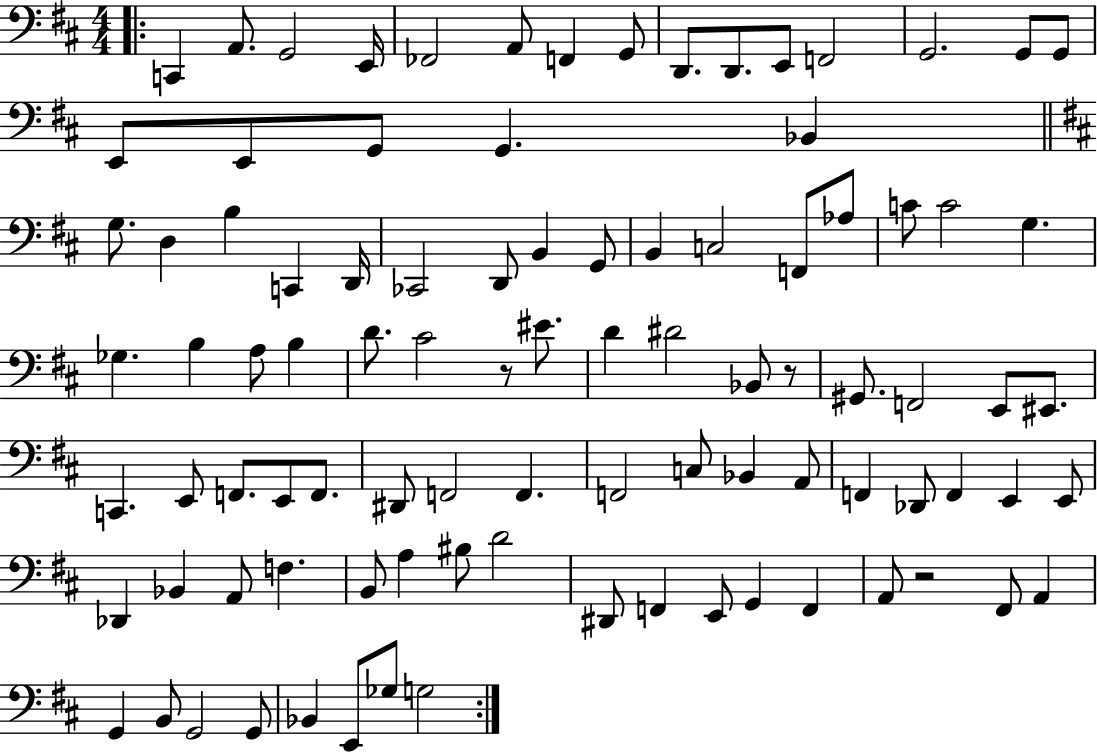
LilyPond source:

{
  \clef bass
  \numericTimeSignature
  \time 4/4
  \key d \major
  \repeat volta 2 { \bar ".|:" c,4 a,8. g,2 e,16 | fes,2 a,8 f,4 g,8 | d,8. d,8. e,8 f,2 | g,2. g,8 g,8 | \break e,8 e,8 g,8 g,4. bes,4 | \bar "||" \break \key b \minor g8. d4 b4 c,4 d,16 | ces,2 d,8 b,4 g,8 | b,4 c2 f,8 aes8 | c'8 c'2 g4. | \break ges4. b4 a8 b4 | d'8. cis'2 r8 eis'8. | d'4 dis'2 bes,8 r8 | gis,8. f,2 e,8 eis,8. | \break c,4. e,8 f,8. e,8 f,8. | dis,8 f,2 f,4. | f,2 c8 bes,4 a,8 | f,4 des,8 f,4 e,4 e,8 | \break des,4 bes,4 a,8 f4. | b,8 a4 bis8 d'2 | dis,8 f,4 e,8 g,4 f,4 | a,8 r2 fis,8 a,4 | \break g,4 b,8 g,2 g,8 | bes,4 e,8 ges8 g2 | }
}